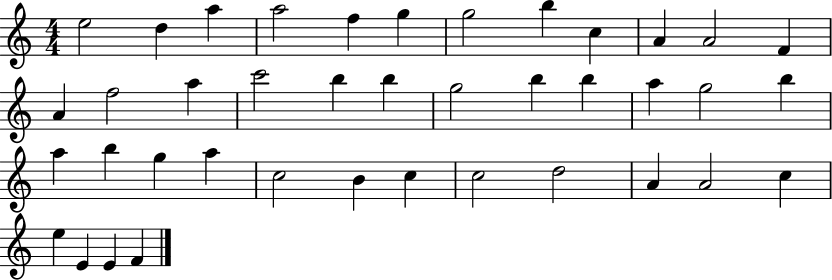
{
  \clef treble
  \numericTimeSignature
  \time 4/4
  \key c \major
  e''2 d''4 a''4 | a''2 f''4 g''4 | g''2 b''4 c''4 | a'4 a'2 f'4 | \break a'4 f''2 a''4 | c'''2 b''4 b''4 | g''2 b''4 b''4 | a''4 g''2 b''4 | \break a''4 b''4 g''4 a''4 | c''2 b'4 c''4 | c''2 d''2 | a'4 a'2 c''4 | \break e''4 e'4 e'4 f'4 | \bar "|."
}